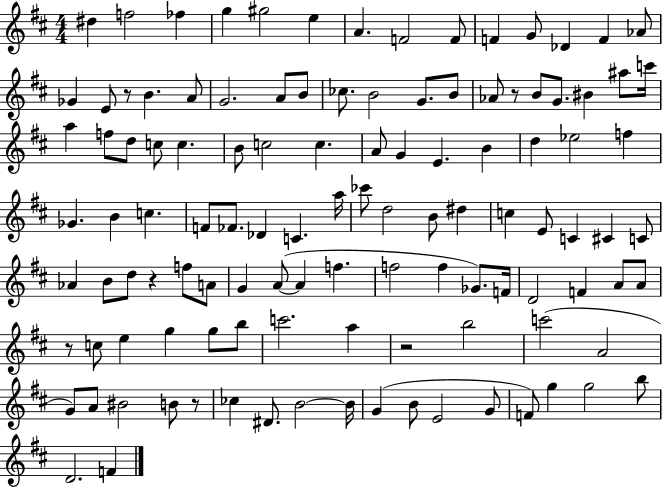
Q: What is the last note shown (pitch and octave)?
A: F4